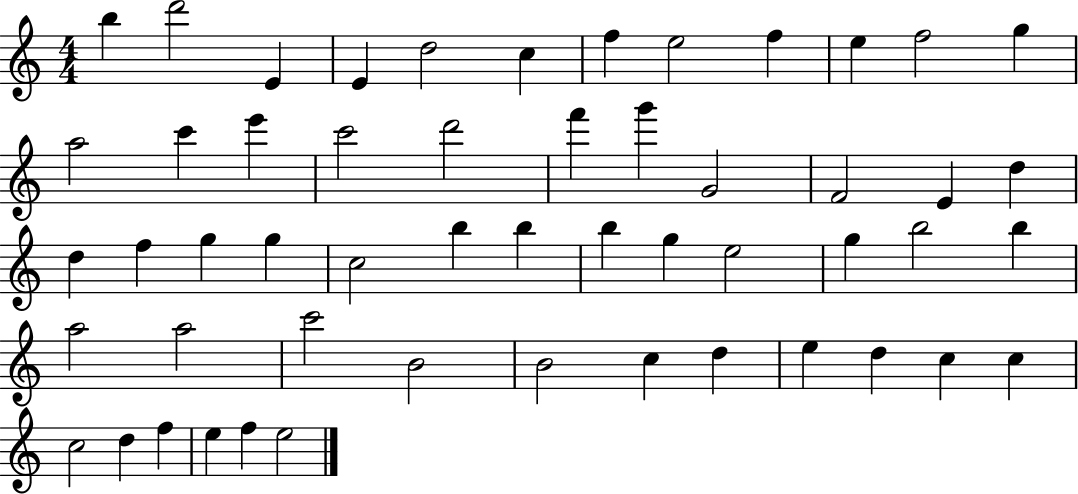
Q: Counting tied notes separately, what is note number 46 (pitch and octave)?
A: C5